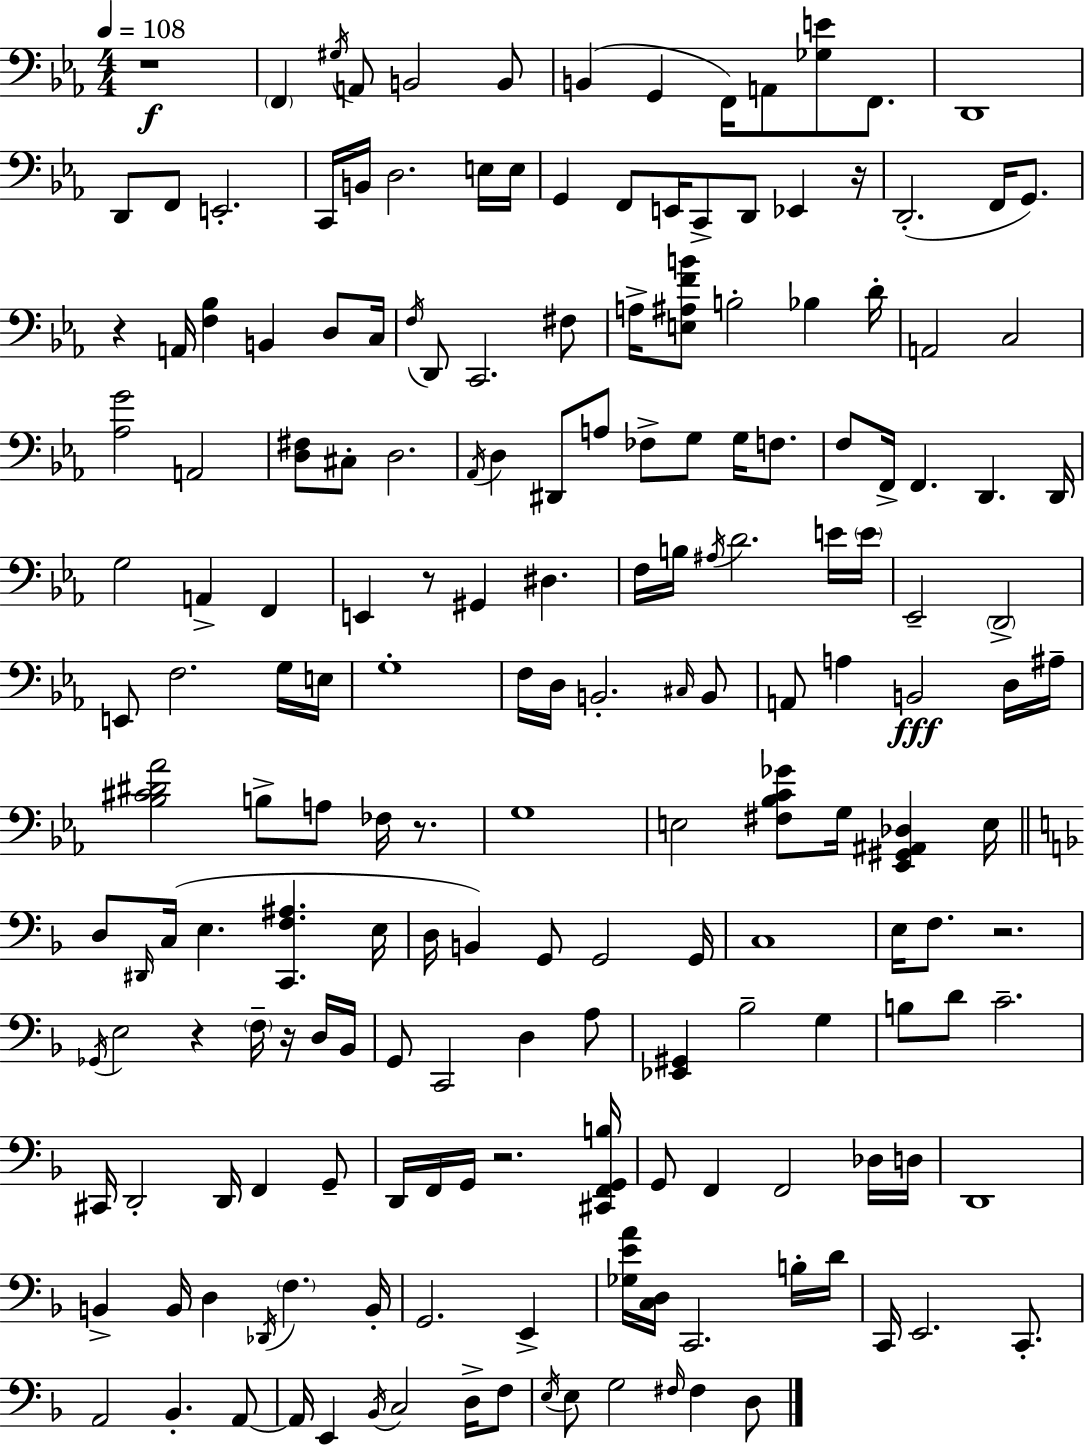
{
  \clef bass
  \numericTimeSignature
  \time 4/4
  \key ees \major
  \tempo 4 = 108
  r1\f | \parenthesize f,4 \acciaccatura { gis16 } a,8 b,2 b,8 | b,4( g,4 f,16) a,8 <ges e'>8 f,8. | d,1 | \break d,8 f,8 e,2.-. | c,16 b,16 d2. e16 e16 | g,4 f,8 e,16 c,8-> d,8 ees,4 r16 | d,2.-.( f,16 g,8.) | \break r4 a,16 <f bes>4 b,4 d8 c16 | \acciaccatura { f16 } d,8 c,2. fis8 | a16-> <e ais f' b'>8 b2-. bes4 d'16-. | a,2 c2 | \break <aes g'>2 a,2 | <d fis>8 cis8-. d2. | \acciaccatura { aes,16 } d4 dis,8 a8 fes8-> g8 g16 f8. | f8 f,16-> f,4. d,4. d,16 | \break g2 a,4-> f,4 | e,4 r8 gis,4 dis4. | f16 b16 \acciaccatura { ais16 } d'2. e'16 \parenthesize e'16 | ees,2-- \parenthesize d,2-> | \break e,8 f2. g16 e16 | g1-. | f16 d16 b,2.-. \grace { cis16 } b,8 | a,8 a4 b,2\fff d16 ais16-- | \break <bes cis' dis' aes'>2 b8-> a8 fes16 r8. | g1 | e2 <fis bes c' ges'>8 g16 <ees, gis, ais, des>4 e16 | \bar "||" \break \key f \major d8 \grace { dis,16 } c16( e4. <c, f ais>4. e16 | d16 b,4) g,8 g,2 g,16 | c1 | e16 f8. r2. | \break \acciaccatura { ges,16 } e2 r4 \parenthesize f16-- r16 d16 bes,16 | g,8 c,2 d4 a8 | <ees, gis,>4 bes2-- g4 | b8 d'8 c'2.-- | \break cis,16 d,2-. d,16 f,4 g,8-- | d,16 f,16 g,16 r2. <cis, f, g, b>16 | g,8 f,4 f,2 des16 d16 | d,1 | \break b,4-> b,16 d4 \acciaccatura { des,16 } \parenthesize f4. b,16-. | g,2. e,4-> | <ges e' a'>16 <c d>16 c,2. b16-. d'16 | c,16 e,2. c,8.-. | \break a,2 bes,4.-. a,8~ | a,16 e,4 \acciaccatura { bes,16 } c2 d16-> f8 | \acciaccatura { e16 } e8 g2 \grace { fis16 } fis4 d8 | \bar "|."
}